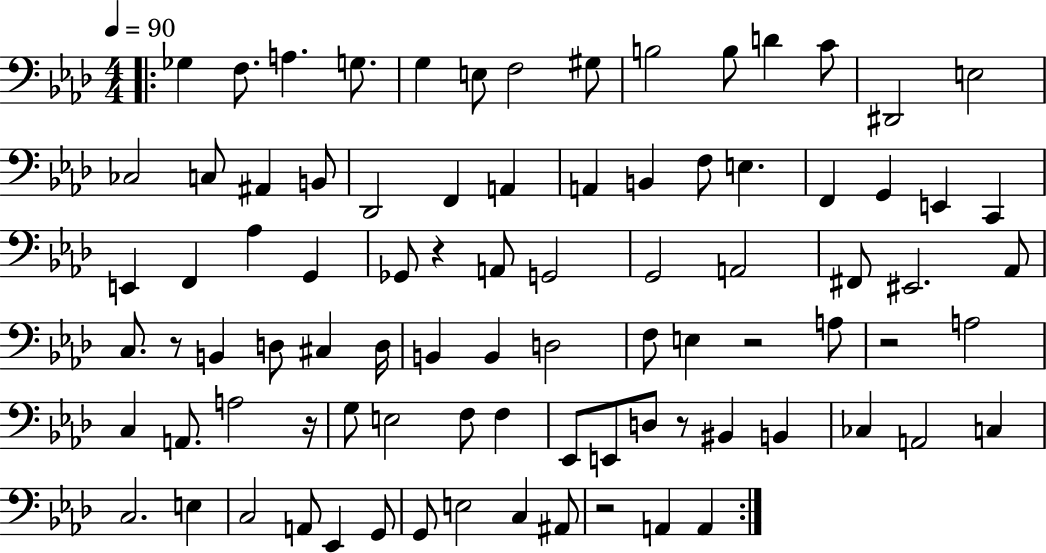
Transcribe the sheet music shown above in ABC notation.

X:1
T:
M:4/4
L:1/8
Q:1/4=90
K:Ab clef=bass
|: _G,2 F,3/2 =A,3 =G,3/2 | G,2 =E, F,4 ^G, | =B,4 =B, =D2 C | ^D,,4 =E,4 |
_C,4 =C, ^A,,2 =B,, | D,,4 F,,2 =A,,2 | =A,,2 =B,,2 F, =E,3 | F,,2 G,,2 =E,,2 C,,2 |
=E,,2 F,,2 A,2 G,,2 | _G,, z2 =A,, =G,,4 | G,,4 =A,,4 | ^F,, ^E,,6 A,, |
C,3/2 z =B,,2 =D, ^C,2 =D,/2 | =B,,2 =B,,2 =D,4 | F, =E,2 z4 =A, | z4 =A,4 |
C,2 =A,,3/2 =A,4 z/2 | G, =E,4 F, F,2 | E,, =E,, =D, z ^B,,2 =B,,2 | _C,2 =A,,4 =C,2 |
C,6 =E,2 | C,4 =A,, E,,2 G,, | G,, =E,4 C,2 ^A,, | z4 =A,,2 =A,,2 :|